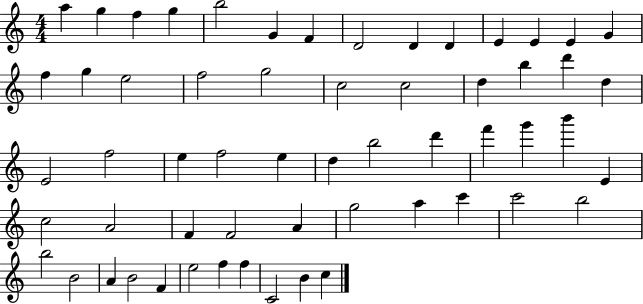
A5/q G5/q F5/q G5/q B5/h G4/q F4/q D4/h D4/q D4/q E4/q E4/q E4/q G4/q F5/q G5/q E5/h F5/h G5/h C5/h C5/h D5/q B5/q D6/q D5/q E4/h F5/h E5/q F5/h E5/q D5/q B5/h D6/q F6/q G6/q B6/q E4/q C5/h A4/h F4/q F4/h A4/q G5/h A5/q C6/q C6/h B5/h B5/h B4/h A4/q B4/h F4/q E5/h F5/q F5/q C4/h B4/q C5/q